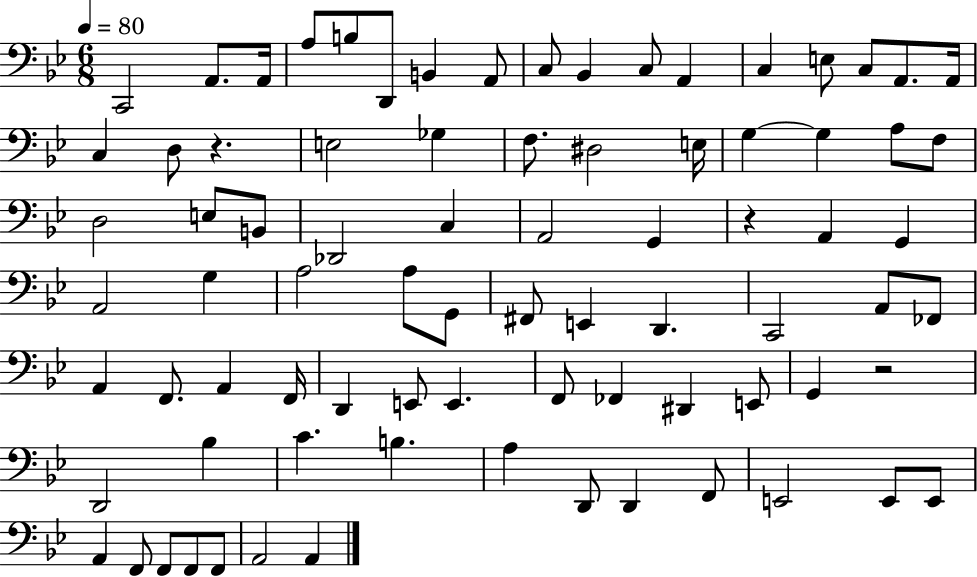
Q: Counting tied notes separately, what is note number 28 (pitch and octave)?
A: F3